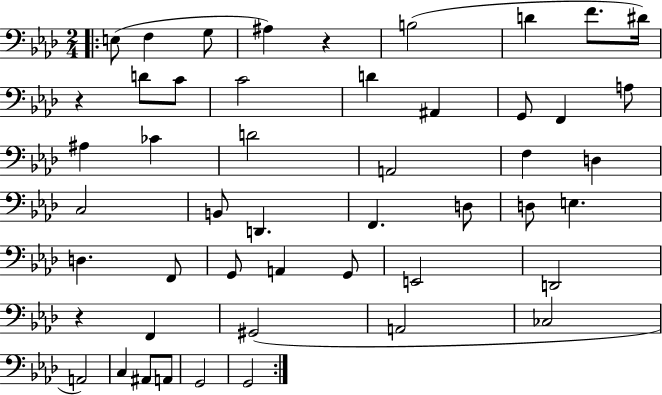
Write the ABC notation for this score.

X:1
T:
M:2/4
L:1/8
K:Ab clef=bass
|: (=E, F,2 G, | ^A,2) z2 | (=B,4 | =D2 F3/2 ^D/2) |
z2 =D C | C4 | =D2 ^A,,2 | G,, F,,2 =A, |
^A,2 _C2 | =D4 | =A,,4 | F,2 =D,2 |
C,4 | =B,, =D,,3 | F,,3 =D, | =D, =E,3 |
=D,3 F,, | G,, =A,,2 G,, | =E,,4 | =D,,4 |
z2 F,,2 | (^G,,4 | =A,,4 | _C,4 |
=A,,4) | C,2 ^A,, =A,, | G,,4 | G,,4 :|